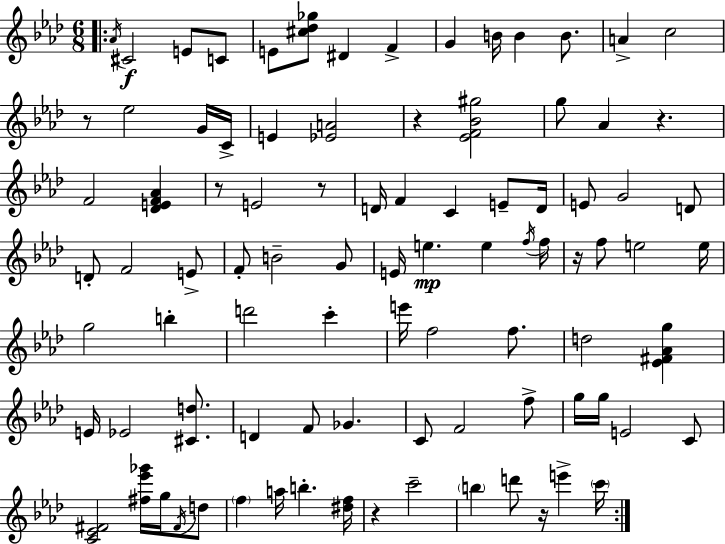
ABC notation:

X:1
T:
M:6/8
L:1/8
K:Ab
|: {/A/2} !f!^C4 =E =C | =E [^cd_g] ^D2 !accent!F2 | G2 =B/2 =B2 =B3/2 | !accent!=A2 c4 |
z e4 G/2 !accent!C/2 | =E2 [_E=A]4 | z2 [EFB^g]4 | g A2 z3 |
F4 [D=EFA]2 | z =E4 z | =D/2 F2 C2 !tenuto!=E =D/2 | =E G4 =D |
.=D F4 !accent!=E | .F !tenuto!=B4 G | =E/2 !mp!=e3 =e2 {/f/2} f/2 | z/2 f =e4 =e/2 |
g4 .=b2 | =d'4 .c'2 | =e'/2 f4 f3/2 | =d4 [E^FAg]2 |
=E/2 _E4 [^C=d]3/2 | =D2 F _G3 | C F4 !accent!f | g/2 g/2 =E4 C |
[CE^F]4 [^fe'_g']/2 =g/2 {/^F/2} =d | f2 =a/2 .=b3 [^df]/2 | z2 !tenuto!c'4 | =b2 =d' z/2 !accent!=e'2 c'/2 :|